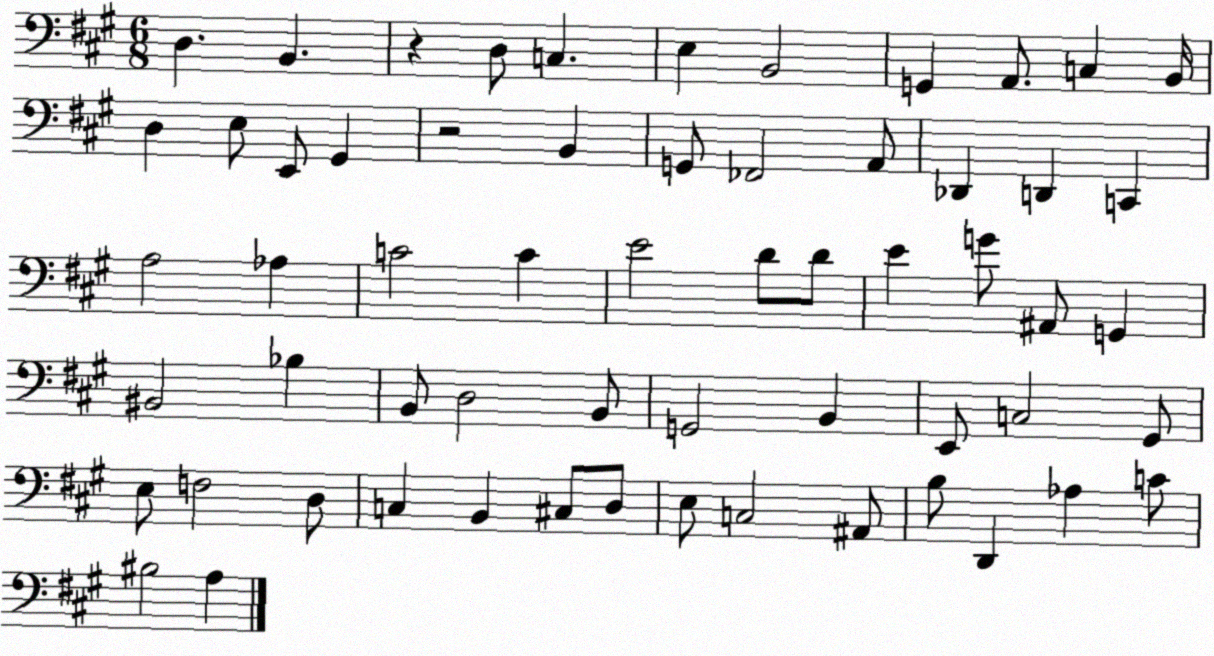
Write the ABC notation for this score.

X:1
T:
M:6/8
L:1/8
K:A clef=bass
D,3 B,,3 | z2 D, =C,3 | E,2 B,,4 | =G,,2 A,,3/2 =C,2 B,,/2 |
D,2 E, E,, G,,2 | z4 B,,2 | =G,, _F,,4 A,, | _D,,2 =D,,2 =C,,2 |
A,4 _A,2 | =C4 =C2 | E4 D D | E2 =G ^A,, =G,,2 |
^B,,4 _B,2 | B,, D,4 B,, | =G,,4 B,,2 | E,, =C,4 G,, |
E, =F,4 D, | =C,2 B,,2 ^C, D, | E, =C,4 ^A,, | B, D,,2 _A,2 =C |
^B,4 A,2 |]